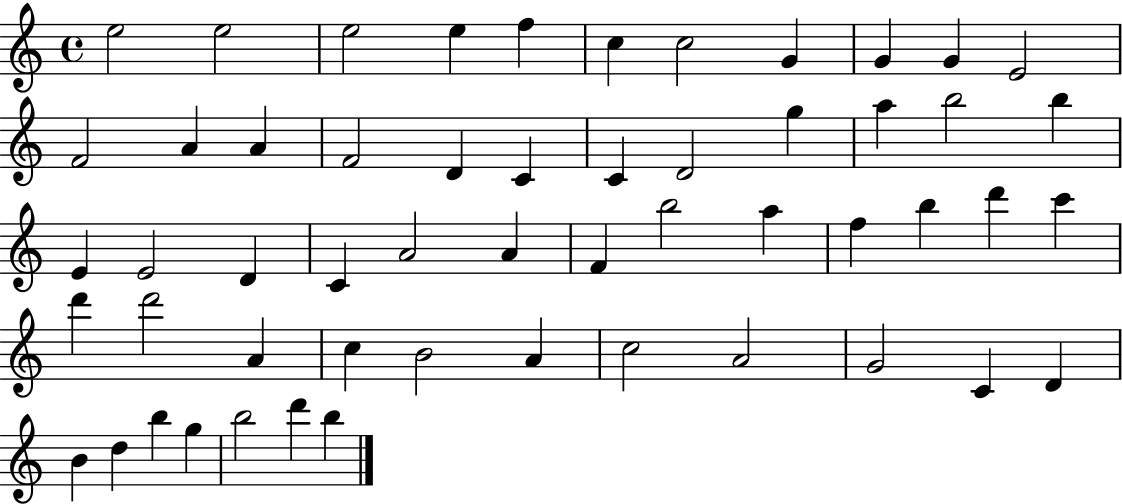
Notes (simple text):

E5/h E5/h E5/h E5/q F5/q C5/q C5/h G4/q G4/q G4/q E4/h F4/h A4/q A4/q F4/h D4/q C4/q C4/q D4/h G5/q A5/q B5/h B5/q E4/q E4/h D4/q C4/q A4/h A4/q F4/q B5/h A5/q F5/q B5/q D6/q C6/q D6/q D6/h A4/q C5/q B4/h A4/q C5/h A4/h G4/h C4/q D4/q B4/q D5/q B5/q G5/q B5/h D6/q B5/q